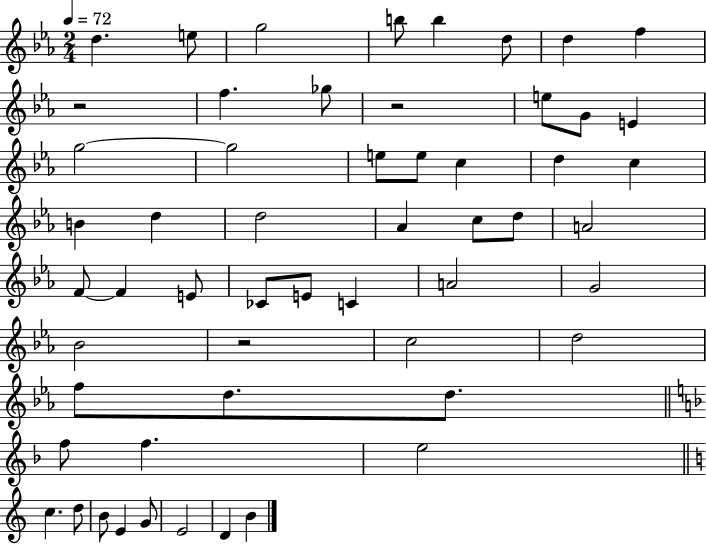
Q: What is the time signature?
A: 2/4